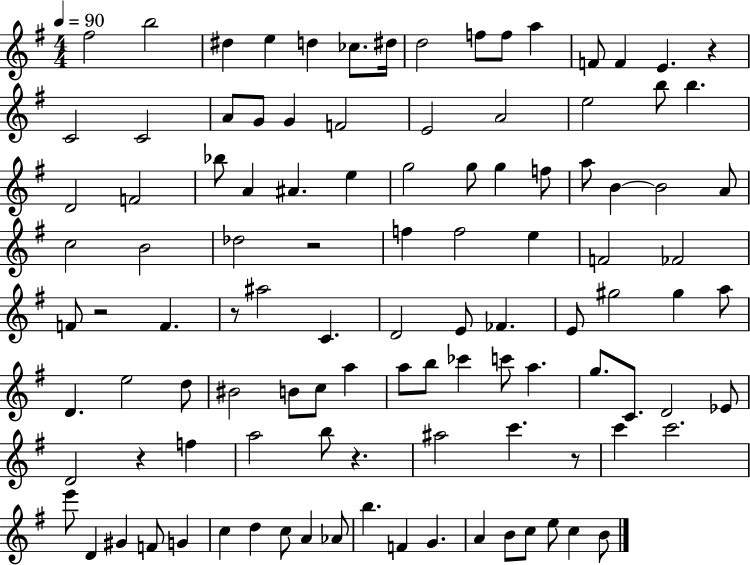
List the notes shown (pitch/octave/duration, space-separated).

F#5/h B5/h D#5/q E5/q D5/q Cb5/e. D#5/s D5/h F5/e F5/e A5/q F4/e F4/q E4/q. R/q C4/h C4/h A4/e G4/e G4/q F4/h E4/h A4/h E5/h B5/e B5/q. D4/h F4/h Bb5/e A4/q A#4/q. E5/q G5/h G5/e G5/q F5/e A5/e B4/q B4/h A4/e C5/h B4/h Db5/h R/h F5/q F5/h E5/q F4/h Fb4/h F4/e R/h F4/q. R/e A#5/h C4/q. D4/h E4/e Fb4/q. E4/e G#5/h G#5/q A5/e D4/q. E5/h D5/e B#4/h B4/e C5/e A5/q A5/e B5/e Cb6/q C6/e A5/q. G5/e. C4/e. D4/h Eb4/e D4/h R/q F5/q A5/h B5/e R/q. A#5/h C6/q. R/e C6/q C6/h. E6/e D4/q G#4/q F4/e G4/q C5/q D5/q C5/e A4/q Ab4/e B5/q. F4/q G4/q. A4/q B4/e C5/e E5/e C5/q B4/e